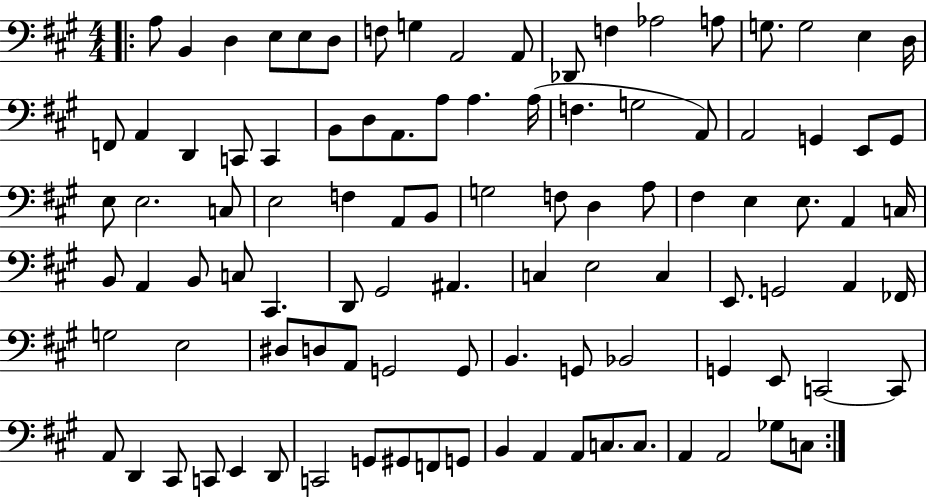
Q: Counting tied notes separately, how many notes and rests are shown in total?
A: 101